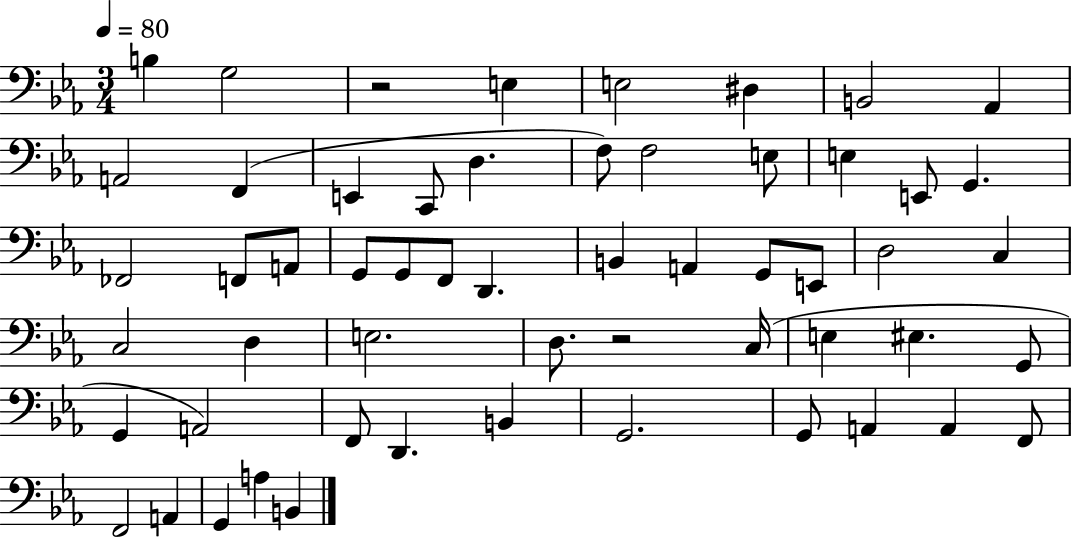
B3/q G3/h R/h E3/q E3/h D#3/q B2/h Ab2/q A2/h F2/q E2/q C2/e D3/q. F3/e F3/h E3/e E3/q E2/e G2/q. Fb2/h F2/e A2/e G2/e G2/e F2/e D2/q. B2/q A2/q G2/e E2/e D3/h C3/q C3/h D3/q E3/h. D3/e. R/h C3/s E3/q E#3/q. G2/e G2/q A2/h F2/e D2/q. B2/q G2/h. G2/e A2/q A2/q F2/e F2/h A2/q G2/q A3/q B2/q